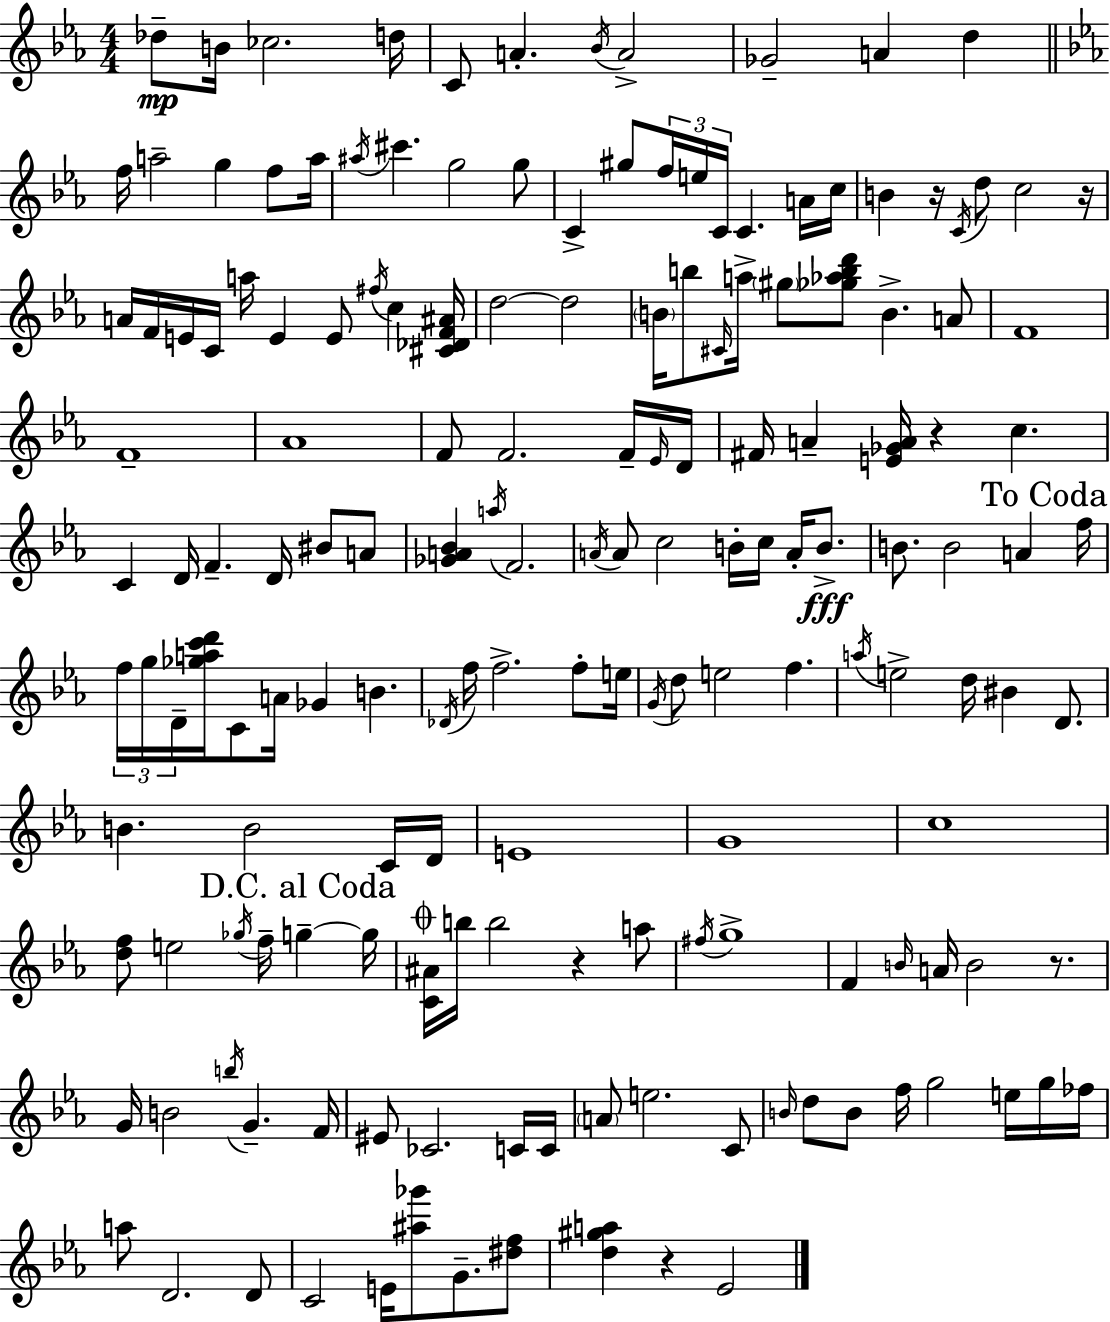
{
  \clef treble
  \numericTimeSignature
  \time 4/4
  \key c \minor
  des''8--\mp b'16 ces''2. d''16 | c'8 a'4.-. \acciaccatura { bes'16 } a'2-> | ges'2-- a'4 d''4 | \bar "||" \break \key ees \major f''16 a''2-- g''4 f''8 a''16 | \acciaccatura { ais''16 } cis'''4. g''2 g''8 | c'4-> gis''8 \tuplet 3/2 { f''16 e''16 c'16 } c'4. a'16 c''16 | b'4 r16 \acciaccatura { c'16 } d''8 c''2 r16 | \break a'16 f'16 e'16 c'16 a''16 e'4 e'8 \acciaccatura { fis''16 } c''4 <cis' des' f' ais'>16 | d''2~ d''2 | \parenthesize b'16 b''8 \grace { cis'16 } a''16-> \parenthesize gis''8 <ges'' aes'' b'' d'''>8 b'4.-> a'8 | f'1 | \break f'1-- | aes'1 | f'8 f'2. f'16-- \grace { ees'16 } d'16 | fis'16 a'4-- <e' ges' a'>16 r4 c''4. | \break c'4 d'16 f'4.-- d'16 bis'8 a'8 | <ges' a' bes'>4 \acciaccatura { a''16 } f'2. | \acciaccatura { a'16 } a'8 c''2 b'16-. c''16 a'16-. b'8.->\fff | b'8. b'2 a'4 f''16 | \break \once \override Score.RehearsalMark.break-visibility = #begin-of-line-invisible \once \override Score.RehearsalMark.self-alignment-X = #RIGHT \mark "To Coda" \tuplet 3/2 { f''16 g''16 d'16-- } <ges'' a'' c''' d'''>16 c'8 a'16 ges'4 b'4. | \acciaccatura { des'16 } f''16 f''2.-> f''8-. e''16 | \acciaccatura { g'16 } d''8 e''2 f''4. | \acciaccatura { a''16 } e''2-> d''16 bis'4 d'8. | \break b'4. b'2 c'16 d'16 | e'1 | g'1 | c''1 | \break <d'' f''>8 e''2 \acciaccatura { ges''16 } f''16-- g''4--~ g''16 | \once \override Score.RehearsalMark.break-visibility = #begin-of-line-invisible \once \override Score.RehearsalMark.self-alignment-X = #RIGHT \mark "D.C. al Coda" <>^\markup { \musicglyph "scripts.coda" } <c' ais'>16 b''16 b''2 r4 a''8 | \acciaccatura { fis''16 } g''1-> | f'4 \grace { b'16 } a'16 b'2 r8. | \break g'16 b'2 \acciaccatura { b''16 } g'4.-- f'16 | eis'8 ces'2. c'16 c'16 | \parenthesize a'8 e''2. c'8 | \grace { b'16 } d''8 b'8 f''16 g''2 e''16 g''16 fes''16 | \break a''8 d'2. d'8 | c'2 e'16 <ais'' ges'''>8 g'8.-- <dis'' f''>8 | <d'' gis'' a''>4 r4 ees'2 | \bar "|."
}